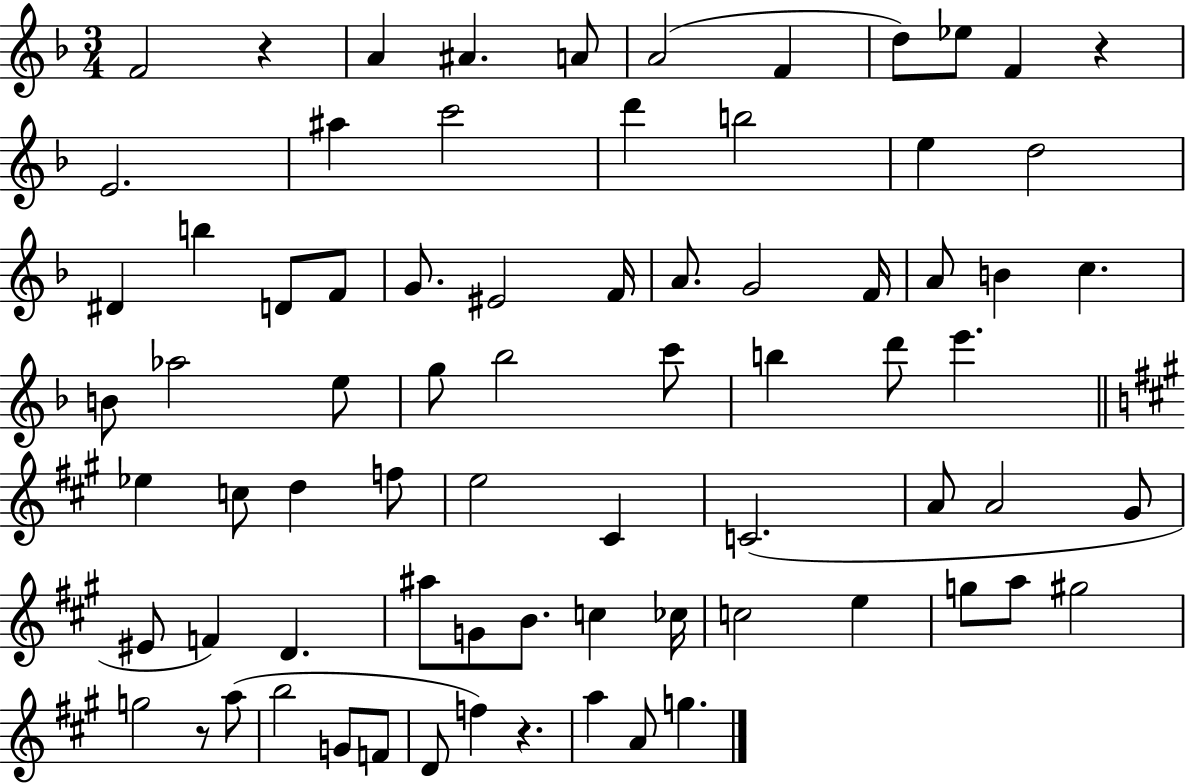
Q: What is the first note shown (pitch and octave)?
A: F4